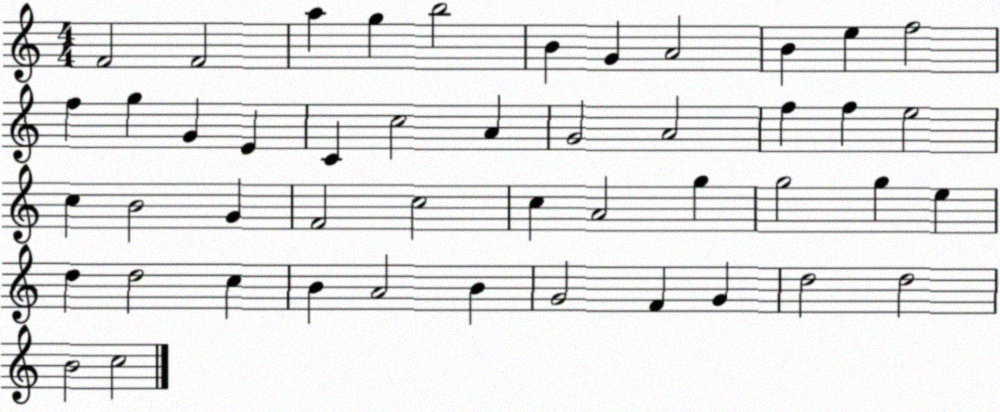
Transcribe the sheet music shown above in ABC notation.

X:1
T:
M:4/4
L:1/8
K:C
F4 F4 | a2 g2 b4 | B2 G2 A4 | B2 e2 f4 |
f2 g2 G2 E2 | C2 c4 A2 | G4 A4 | f2 f2 e4 |
c2 B4 G2 | F4 c4 | c2 A4 g2 | g4 g2 e2 |
d2 d4 c2 | B2 A4 B2 | G4 F2 G2 | d4 d4 |
B4 c4 |]